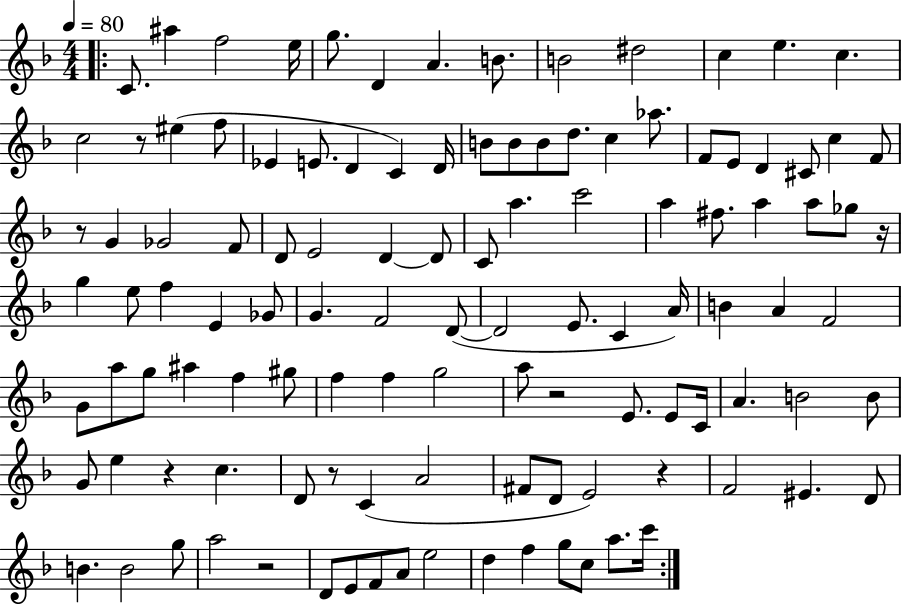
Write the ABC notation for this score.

X:1
T:
M:4/4
L:1/8
Q:1/4=80
K:F
|: C3/2 ^a2 f4 e/2 | g3/2 D2 A3 =B3/2 | =B4 ^d4 | c2 e3 c3 |
c4 z (^e2 f | _E2 =E3/2 D2 C2) D/2 | =B =B =B d3/2 c2 _a3/2 | F E D2 ^C =c2 F |
z G2 _G4 F | D E4 D2- D | C a3 c'4 | a2 ^f3/2 a2 a _g z/2 |
g2 e f2 E2 _G | G3 F4 (D- | D4 E3/2 C2 A/2) | =B2 A2 F4 |
G a g ^a2 f2 ^g | f2 f2 g4 | a z4 E3/2 E C/2 | A3 =B4 =B |
G e2 z2 c3 | D z (C2 A4 | ^F D E4) z2 | F4 ^E3 D |
=B3 =B4 g | a4 z4 | D E F A e4 | d2 f2 g c a3/2 c'/2 :|